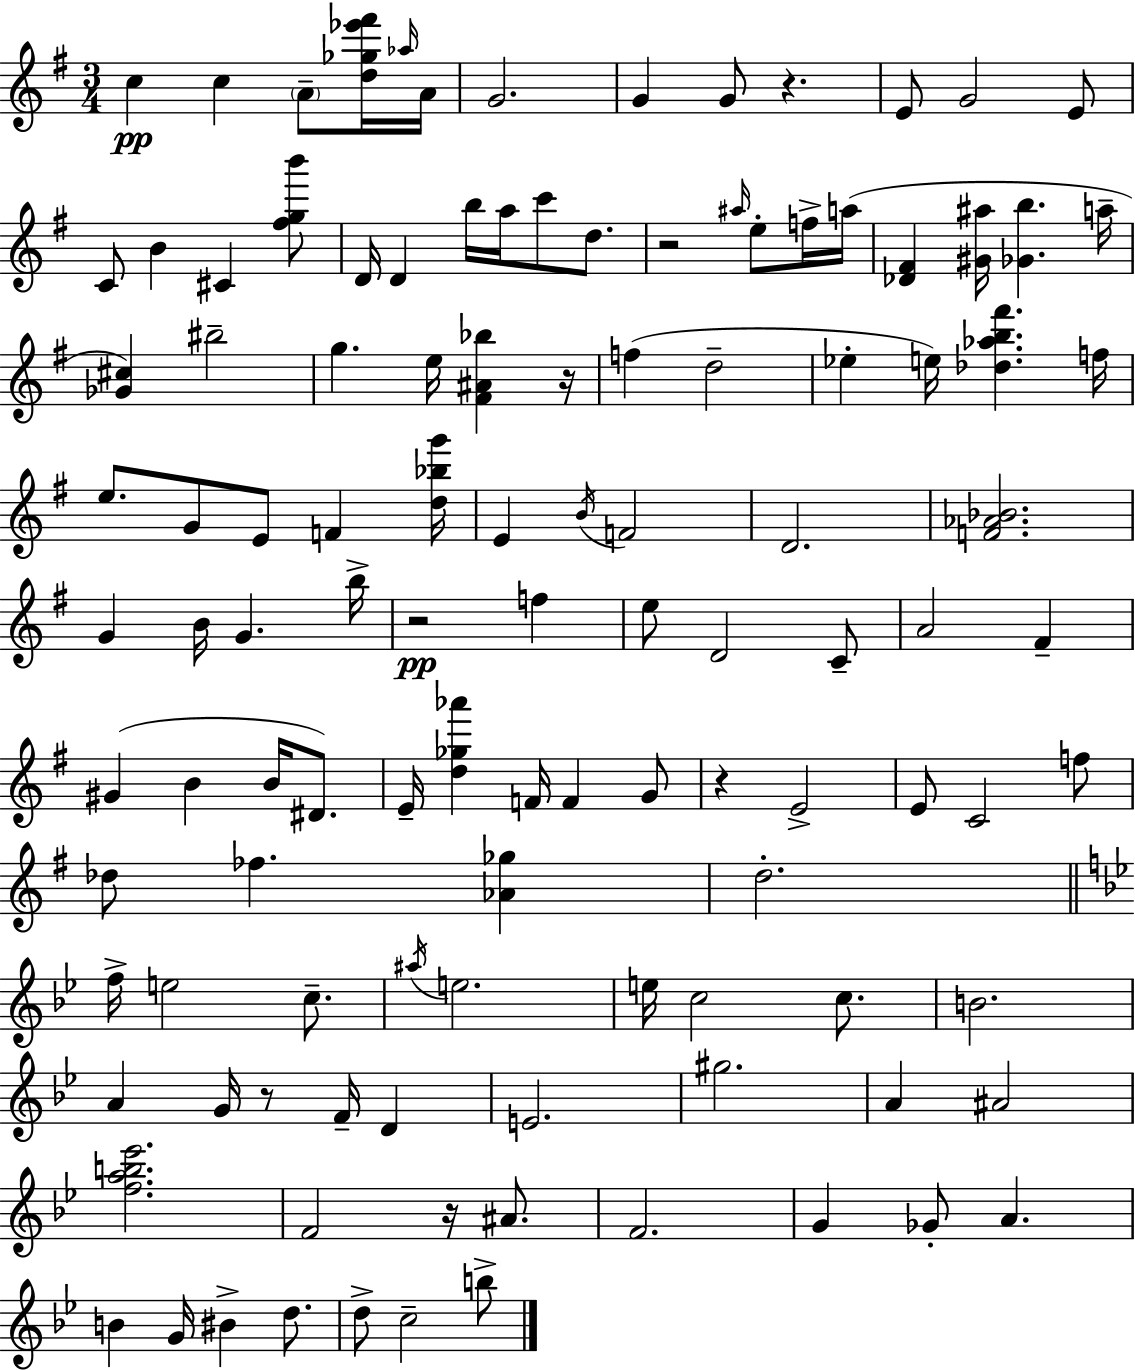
{
  \clef treble
  \numericTimeSignature
  \time 3/4
  \key g \major
  c''4\pp c''4 \parenthesize a'8-- <d'' ges'' ees''' fis'''>16 \grace { aes''16 } a'16 | g'2. | g'4 g'8 r4. | e'8 g'2 e'8 | \break c'8 b'4 cis'4 <fis'' g'' b'''>8 | d'16 d'4 b''16 a''16 c'''8 d''8. | r2 \grace { ais''16 } e''8-. f''16-> a''16( | <des' fis'>4 <gis' ais''>16 <ges' b''>4. a''16-- | \break <ges' cis''>4) bis''2-- | g''4. e''16 <fis' ais' bes''>4 r16 | f''4( d''2-- | ees''4-. e''16) <des'' aes'' b'' fis'''>4. f''16 | \break e''8. g'8 e'8 f'4 <d'' bes'' g'''>16 | e'4 \acciaccatura { b'16 } f'2 | d'2. | <f' aes' bes'>2. | \break g'4 b'16 g'4. b''16-> | r2\pp f''4 | e''8 d'2 c'8-- | a'2 fis'4-- | \break gis'4( b'4 b'16 dis'8.) | e'16-- <d'' ges'' aes'''>4 f'16 f'4 g'8 | r4 e'2-> | e'8 c'2 f''8 | \break des''8 fes''4. <aes' ges''>4 | d''2.-. | \bar "||" \break \key bes \major f''16-> e''2 c''8.-- | \acciaccatura { ais''16 } e''2. | e''16 c''2 c''8. | b'2. | \break a'4 g'16 r8 f'16-- d'4 | e'2. | gis''2. | a'4 ais'2 | \break <f'' a'' b'' ees'''>2. | f'2 r16 ais'8. | f'2. | g'4 ges'8-. a'4. | \break b'4 g'16 bis'4-> d''8. | d''8-> c''2-- b''8-> | \bar "|."
}